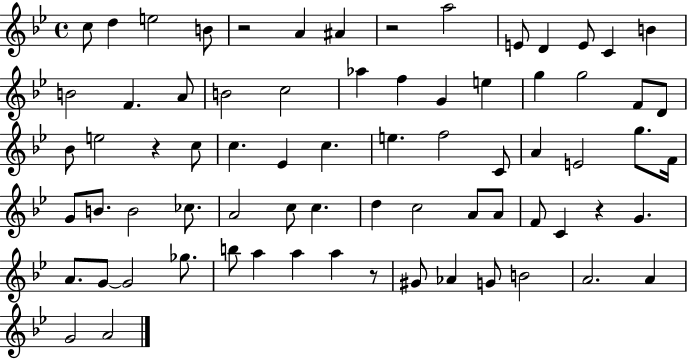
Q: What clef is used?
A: treble